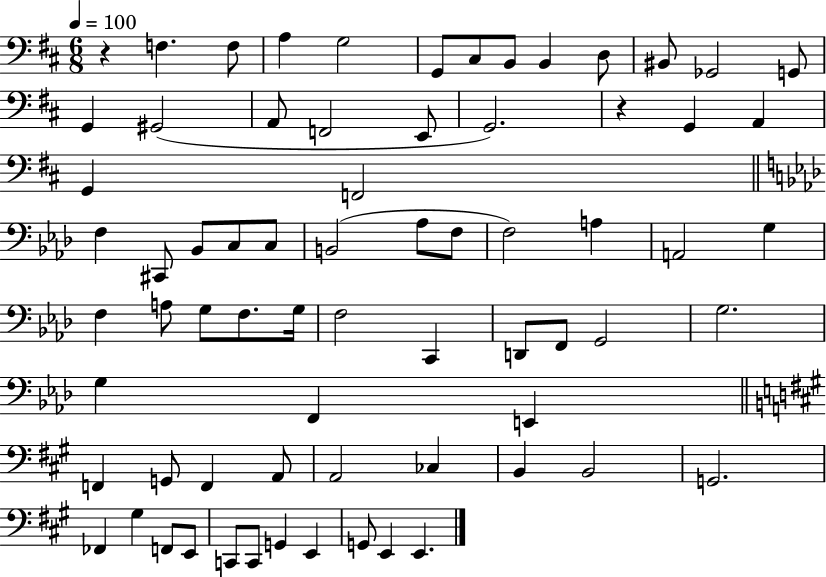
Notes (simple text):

R/q F3/q. F3/e A3/q G3/h G2/e C#3/e B2/e B2/q D3/e B#2/e Gb2/h G2/e G2/q G#2/h A2/e F2/h E2/e G2/h. R/q G2/q A2/q G2/q F2/h F3/q C#2/e Bb2/e C3/e C3/e B2/h Ab3/e F3/e F3/h A3/q A2/h G3/q F3/q A3/e G3/e F3/e. G3/s F3/h C2/q D2/e F2/e G2/h G3/h. G3/q F2/q E2/q F2/q G2/e F2/q A2/e A2/h Cb3/q B2/q B2/h G2/h. Fb2/q G#3/q F2/e E2/e C2/e C2/e G2/q E2/q G2/e E2/q E2/q.